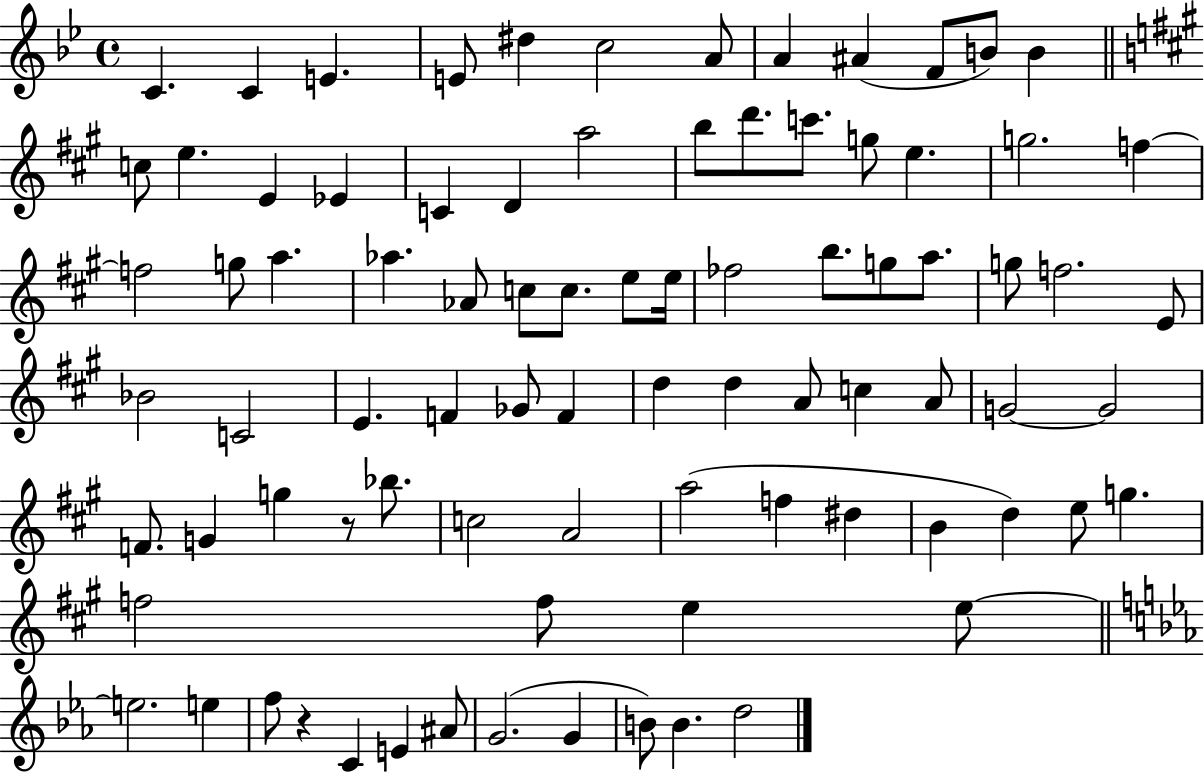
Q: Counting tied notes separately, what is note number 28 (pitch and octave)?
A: G5